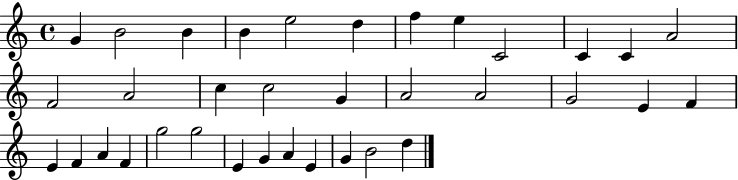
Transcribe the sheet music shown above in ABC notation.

X:1
T:
M:C
L:1/8
K:C
G2 B4 B2 | B2 e4 d2 | f2 e2 C4 | C2 C2 A4 |
F4 A4 | c2 c4 G2 | A4 A4 | G4 E2 F2 |
E2 F2 A2 F2 | g4 g4 | E2 G2 A2 E2 | G2 B4 d2 |]